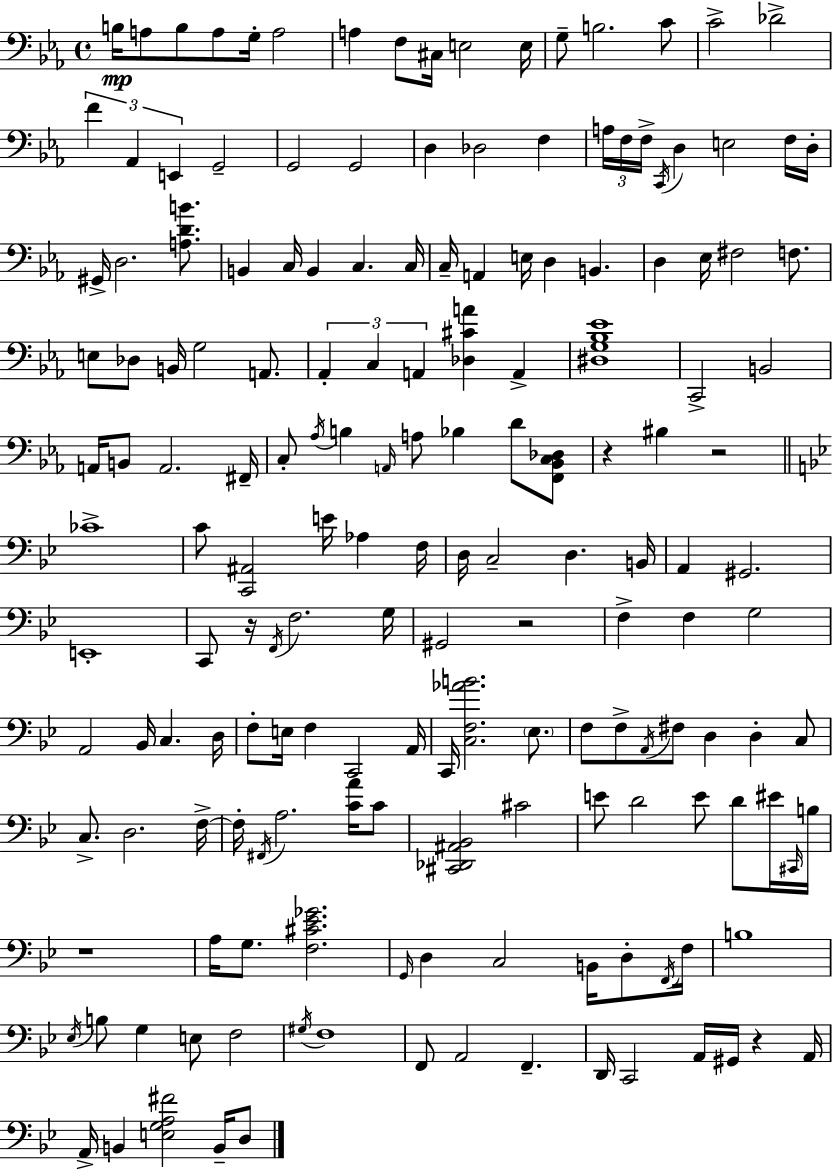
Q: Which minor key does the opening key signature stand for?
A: C minor